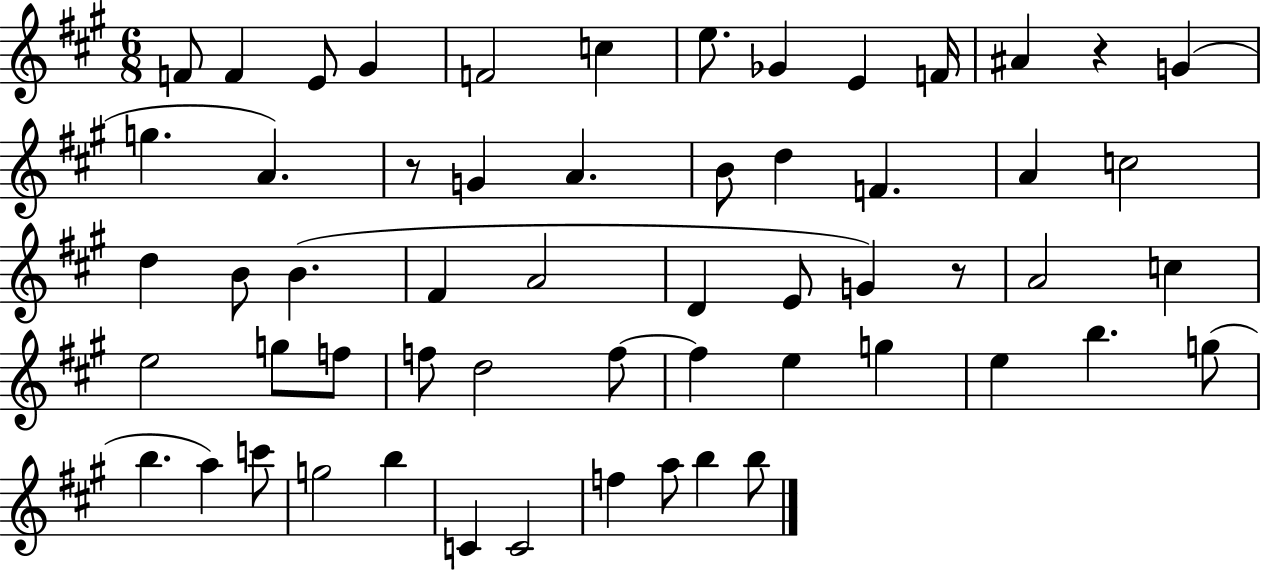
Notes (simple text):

F4/e F4/q E4/e G#4/q F4/h C5/q E5/e. Gb4/q E4/q F4/s A#4/q R/q G4/q G5/q. A4/q. R/e G4/q A4/q. B4/e D5/q F4/q. A4/q C5/h D5/q B4/e B4/q. F#4/q A4/h D4/q E4/e G4/q R/e A4/h C5/q E5/h G5/e F5/e F5/e D5/h F5/e F5/q E5/q G5/q E5/q B5/q. G5/e B5/q. A5/q C6/e G5/h B5/q C4/q C4/h F5/q A5/e B5/q B5/e